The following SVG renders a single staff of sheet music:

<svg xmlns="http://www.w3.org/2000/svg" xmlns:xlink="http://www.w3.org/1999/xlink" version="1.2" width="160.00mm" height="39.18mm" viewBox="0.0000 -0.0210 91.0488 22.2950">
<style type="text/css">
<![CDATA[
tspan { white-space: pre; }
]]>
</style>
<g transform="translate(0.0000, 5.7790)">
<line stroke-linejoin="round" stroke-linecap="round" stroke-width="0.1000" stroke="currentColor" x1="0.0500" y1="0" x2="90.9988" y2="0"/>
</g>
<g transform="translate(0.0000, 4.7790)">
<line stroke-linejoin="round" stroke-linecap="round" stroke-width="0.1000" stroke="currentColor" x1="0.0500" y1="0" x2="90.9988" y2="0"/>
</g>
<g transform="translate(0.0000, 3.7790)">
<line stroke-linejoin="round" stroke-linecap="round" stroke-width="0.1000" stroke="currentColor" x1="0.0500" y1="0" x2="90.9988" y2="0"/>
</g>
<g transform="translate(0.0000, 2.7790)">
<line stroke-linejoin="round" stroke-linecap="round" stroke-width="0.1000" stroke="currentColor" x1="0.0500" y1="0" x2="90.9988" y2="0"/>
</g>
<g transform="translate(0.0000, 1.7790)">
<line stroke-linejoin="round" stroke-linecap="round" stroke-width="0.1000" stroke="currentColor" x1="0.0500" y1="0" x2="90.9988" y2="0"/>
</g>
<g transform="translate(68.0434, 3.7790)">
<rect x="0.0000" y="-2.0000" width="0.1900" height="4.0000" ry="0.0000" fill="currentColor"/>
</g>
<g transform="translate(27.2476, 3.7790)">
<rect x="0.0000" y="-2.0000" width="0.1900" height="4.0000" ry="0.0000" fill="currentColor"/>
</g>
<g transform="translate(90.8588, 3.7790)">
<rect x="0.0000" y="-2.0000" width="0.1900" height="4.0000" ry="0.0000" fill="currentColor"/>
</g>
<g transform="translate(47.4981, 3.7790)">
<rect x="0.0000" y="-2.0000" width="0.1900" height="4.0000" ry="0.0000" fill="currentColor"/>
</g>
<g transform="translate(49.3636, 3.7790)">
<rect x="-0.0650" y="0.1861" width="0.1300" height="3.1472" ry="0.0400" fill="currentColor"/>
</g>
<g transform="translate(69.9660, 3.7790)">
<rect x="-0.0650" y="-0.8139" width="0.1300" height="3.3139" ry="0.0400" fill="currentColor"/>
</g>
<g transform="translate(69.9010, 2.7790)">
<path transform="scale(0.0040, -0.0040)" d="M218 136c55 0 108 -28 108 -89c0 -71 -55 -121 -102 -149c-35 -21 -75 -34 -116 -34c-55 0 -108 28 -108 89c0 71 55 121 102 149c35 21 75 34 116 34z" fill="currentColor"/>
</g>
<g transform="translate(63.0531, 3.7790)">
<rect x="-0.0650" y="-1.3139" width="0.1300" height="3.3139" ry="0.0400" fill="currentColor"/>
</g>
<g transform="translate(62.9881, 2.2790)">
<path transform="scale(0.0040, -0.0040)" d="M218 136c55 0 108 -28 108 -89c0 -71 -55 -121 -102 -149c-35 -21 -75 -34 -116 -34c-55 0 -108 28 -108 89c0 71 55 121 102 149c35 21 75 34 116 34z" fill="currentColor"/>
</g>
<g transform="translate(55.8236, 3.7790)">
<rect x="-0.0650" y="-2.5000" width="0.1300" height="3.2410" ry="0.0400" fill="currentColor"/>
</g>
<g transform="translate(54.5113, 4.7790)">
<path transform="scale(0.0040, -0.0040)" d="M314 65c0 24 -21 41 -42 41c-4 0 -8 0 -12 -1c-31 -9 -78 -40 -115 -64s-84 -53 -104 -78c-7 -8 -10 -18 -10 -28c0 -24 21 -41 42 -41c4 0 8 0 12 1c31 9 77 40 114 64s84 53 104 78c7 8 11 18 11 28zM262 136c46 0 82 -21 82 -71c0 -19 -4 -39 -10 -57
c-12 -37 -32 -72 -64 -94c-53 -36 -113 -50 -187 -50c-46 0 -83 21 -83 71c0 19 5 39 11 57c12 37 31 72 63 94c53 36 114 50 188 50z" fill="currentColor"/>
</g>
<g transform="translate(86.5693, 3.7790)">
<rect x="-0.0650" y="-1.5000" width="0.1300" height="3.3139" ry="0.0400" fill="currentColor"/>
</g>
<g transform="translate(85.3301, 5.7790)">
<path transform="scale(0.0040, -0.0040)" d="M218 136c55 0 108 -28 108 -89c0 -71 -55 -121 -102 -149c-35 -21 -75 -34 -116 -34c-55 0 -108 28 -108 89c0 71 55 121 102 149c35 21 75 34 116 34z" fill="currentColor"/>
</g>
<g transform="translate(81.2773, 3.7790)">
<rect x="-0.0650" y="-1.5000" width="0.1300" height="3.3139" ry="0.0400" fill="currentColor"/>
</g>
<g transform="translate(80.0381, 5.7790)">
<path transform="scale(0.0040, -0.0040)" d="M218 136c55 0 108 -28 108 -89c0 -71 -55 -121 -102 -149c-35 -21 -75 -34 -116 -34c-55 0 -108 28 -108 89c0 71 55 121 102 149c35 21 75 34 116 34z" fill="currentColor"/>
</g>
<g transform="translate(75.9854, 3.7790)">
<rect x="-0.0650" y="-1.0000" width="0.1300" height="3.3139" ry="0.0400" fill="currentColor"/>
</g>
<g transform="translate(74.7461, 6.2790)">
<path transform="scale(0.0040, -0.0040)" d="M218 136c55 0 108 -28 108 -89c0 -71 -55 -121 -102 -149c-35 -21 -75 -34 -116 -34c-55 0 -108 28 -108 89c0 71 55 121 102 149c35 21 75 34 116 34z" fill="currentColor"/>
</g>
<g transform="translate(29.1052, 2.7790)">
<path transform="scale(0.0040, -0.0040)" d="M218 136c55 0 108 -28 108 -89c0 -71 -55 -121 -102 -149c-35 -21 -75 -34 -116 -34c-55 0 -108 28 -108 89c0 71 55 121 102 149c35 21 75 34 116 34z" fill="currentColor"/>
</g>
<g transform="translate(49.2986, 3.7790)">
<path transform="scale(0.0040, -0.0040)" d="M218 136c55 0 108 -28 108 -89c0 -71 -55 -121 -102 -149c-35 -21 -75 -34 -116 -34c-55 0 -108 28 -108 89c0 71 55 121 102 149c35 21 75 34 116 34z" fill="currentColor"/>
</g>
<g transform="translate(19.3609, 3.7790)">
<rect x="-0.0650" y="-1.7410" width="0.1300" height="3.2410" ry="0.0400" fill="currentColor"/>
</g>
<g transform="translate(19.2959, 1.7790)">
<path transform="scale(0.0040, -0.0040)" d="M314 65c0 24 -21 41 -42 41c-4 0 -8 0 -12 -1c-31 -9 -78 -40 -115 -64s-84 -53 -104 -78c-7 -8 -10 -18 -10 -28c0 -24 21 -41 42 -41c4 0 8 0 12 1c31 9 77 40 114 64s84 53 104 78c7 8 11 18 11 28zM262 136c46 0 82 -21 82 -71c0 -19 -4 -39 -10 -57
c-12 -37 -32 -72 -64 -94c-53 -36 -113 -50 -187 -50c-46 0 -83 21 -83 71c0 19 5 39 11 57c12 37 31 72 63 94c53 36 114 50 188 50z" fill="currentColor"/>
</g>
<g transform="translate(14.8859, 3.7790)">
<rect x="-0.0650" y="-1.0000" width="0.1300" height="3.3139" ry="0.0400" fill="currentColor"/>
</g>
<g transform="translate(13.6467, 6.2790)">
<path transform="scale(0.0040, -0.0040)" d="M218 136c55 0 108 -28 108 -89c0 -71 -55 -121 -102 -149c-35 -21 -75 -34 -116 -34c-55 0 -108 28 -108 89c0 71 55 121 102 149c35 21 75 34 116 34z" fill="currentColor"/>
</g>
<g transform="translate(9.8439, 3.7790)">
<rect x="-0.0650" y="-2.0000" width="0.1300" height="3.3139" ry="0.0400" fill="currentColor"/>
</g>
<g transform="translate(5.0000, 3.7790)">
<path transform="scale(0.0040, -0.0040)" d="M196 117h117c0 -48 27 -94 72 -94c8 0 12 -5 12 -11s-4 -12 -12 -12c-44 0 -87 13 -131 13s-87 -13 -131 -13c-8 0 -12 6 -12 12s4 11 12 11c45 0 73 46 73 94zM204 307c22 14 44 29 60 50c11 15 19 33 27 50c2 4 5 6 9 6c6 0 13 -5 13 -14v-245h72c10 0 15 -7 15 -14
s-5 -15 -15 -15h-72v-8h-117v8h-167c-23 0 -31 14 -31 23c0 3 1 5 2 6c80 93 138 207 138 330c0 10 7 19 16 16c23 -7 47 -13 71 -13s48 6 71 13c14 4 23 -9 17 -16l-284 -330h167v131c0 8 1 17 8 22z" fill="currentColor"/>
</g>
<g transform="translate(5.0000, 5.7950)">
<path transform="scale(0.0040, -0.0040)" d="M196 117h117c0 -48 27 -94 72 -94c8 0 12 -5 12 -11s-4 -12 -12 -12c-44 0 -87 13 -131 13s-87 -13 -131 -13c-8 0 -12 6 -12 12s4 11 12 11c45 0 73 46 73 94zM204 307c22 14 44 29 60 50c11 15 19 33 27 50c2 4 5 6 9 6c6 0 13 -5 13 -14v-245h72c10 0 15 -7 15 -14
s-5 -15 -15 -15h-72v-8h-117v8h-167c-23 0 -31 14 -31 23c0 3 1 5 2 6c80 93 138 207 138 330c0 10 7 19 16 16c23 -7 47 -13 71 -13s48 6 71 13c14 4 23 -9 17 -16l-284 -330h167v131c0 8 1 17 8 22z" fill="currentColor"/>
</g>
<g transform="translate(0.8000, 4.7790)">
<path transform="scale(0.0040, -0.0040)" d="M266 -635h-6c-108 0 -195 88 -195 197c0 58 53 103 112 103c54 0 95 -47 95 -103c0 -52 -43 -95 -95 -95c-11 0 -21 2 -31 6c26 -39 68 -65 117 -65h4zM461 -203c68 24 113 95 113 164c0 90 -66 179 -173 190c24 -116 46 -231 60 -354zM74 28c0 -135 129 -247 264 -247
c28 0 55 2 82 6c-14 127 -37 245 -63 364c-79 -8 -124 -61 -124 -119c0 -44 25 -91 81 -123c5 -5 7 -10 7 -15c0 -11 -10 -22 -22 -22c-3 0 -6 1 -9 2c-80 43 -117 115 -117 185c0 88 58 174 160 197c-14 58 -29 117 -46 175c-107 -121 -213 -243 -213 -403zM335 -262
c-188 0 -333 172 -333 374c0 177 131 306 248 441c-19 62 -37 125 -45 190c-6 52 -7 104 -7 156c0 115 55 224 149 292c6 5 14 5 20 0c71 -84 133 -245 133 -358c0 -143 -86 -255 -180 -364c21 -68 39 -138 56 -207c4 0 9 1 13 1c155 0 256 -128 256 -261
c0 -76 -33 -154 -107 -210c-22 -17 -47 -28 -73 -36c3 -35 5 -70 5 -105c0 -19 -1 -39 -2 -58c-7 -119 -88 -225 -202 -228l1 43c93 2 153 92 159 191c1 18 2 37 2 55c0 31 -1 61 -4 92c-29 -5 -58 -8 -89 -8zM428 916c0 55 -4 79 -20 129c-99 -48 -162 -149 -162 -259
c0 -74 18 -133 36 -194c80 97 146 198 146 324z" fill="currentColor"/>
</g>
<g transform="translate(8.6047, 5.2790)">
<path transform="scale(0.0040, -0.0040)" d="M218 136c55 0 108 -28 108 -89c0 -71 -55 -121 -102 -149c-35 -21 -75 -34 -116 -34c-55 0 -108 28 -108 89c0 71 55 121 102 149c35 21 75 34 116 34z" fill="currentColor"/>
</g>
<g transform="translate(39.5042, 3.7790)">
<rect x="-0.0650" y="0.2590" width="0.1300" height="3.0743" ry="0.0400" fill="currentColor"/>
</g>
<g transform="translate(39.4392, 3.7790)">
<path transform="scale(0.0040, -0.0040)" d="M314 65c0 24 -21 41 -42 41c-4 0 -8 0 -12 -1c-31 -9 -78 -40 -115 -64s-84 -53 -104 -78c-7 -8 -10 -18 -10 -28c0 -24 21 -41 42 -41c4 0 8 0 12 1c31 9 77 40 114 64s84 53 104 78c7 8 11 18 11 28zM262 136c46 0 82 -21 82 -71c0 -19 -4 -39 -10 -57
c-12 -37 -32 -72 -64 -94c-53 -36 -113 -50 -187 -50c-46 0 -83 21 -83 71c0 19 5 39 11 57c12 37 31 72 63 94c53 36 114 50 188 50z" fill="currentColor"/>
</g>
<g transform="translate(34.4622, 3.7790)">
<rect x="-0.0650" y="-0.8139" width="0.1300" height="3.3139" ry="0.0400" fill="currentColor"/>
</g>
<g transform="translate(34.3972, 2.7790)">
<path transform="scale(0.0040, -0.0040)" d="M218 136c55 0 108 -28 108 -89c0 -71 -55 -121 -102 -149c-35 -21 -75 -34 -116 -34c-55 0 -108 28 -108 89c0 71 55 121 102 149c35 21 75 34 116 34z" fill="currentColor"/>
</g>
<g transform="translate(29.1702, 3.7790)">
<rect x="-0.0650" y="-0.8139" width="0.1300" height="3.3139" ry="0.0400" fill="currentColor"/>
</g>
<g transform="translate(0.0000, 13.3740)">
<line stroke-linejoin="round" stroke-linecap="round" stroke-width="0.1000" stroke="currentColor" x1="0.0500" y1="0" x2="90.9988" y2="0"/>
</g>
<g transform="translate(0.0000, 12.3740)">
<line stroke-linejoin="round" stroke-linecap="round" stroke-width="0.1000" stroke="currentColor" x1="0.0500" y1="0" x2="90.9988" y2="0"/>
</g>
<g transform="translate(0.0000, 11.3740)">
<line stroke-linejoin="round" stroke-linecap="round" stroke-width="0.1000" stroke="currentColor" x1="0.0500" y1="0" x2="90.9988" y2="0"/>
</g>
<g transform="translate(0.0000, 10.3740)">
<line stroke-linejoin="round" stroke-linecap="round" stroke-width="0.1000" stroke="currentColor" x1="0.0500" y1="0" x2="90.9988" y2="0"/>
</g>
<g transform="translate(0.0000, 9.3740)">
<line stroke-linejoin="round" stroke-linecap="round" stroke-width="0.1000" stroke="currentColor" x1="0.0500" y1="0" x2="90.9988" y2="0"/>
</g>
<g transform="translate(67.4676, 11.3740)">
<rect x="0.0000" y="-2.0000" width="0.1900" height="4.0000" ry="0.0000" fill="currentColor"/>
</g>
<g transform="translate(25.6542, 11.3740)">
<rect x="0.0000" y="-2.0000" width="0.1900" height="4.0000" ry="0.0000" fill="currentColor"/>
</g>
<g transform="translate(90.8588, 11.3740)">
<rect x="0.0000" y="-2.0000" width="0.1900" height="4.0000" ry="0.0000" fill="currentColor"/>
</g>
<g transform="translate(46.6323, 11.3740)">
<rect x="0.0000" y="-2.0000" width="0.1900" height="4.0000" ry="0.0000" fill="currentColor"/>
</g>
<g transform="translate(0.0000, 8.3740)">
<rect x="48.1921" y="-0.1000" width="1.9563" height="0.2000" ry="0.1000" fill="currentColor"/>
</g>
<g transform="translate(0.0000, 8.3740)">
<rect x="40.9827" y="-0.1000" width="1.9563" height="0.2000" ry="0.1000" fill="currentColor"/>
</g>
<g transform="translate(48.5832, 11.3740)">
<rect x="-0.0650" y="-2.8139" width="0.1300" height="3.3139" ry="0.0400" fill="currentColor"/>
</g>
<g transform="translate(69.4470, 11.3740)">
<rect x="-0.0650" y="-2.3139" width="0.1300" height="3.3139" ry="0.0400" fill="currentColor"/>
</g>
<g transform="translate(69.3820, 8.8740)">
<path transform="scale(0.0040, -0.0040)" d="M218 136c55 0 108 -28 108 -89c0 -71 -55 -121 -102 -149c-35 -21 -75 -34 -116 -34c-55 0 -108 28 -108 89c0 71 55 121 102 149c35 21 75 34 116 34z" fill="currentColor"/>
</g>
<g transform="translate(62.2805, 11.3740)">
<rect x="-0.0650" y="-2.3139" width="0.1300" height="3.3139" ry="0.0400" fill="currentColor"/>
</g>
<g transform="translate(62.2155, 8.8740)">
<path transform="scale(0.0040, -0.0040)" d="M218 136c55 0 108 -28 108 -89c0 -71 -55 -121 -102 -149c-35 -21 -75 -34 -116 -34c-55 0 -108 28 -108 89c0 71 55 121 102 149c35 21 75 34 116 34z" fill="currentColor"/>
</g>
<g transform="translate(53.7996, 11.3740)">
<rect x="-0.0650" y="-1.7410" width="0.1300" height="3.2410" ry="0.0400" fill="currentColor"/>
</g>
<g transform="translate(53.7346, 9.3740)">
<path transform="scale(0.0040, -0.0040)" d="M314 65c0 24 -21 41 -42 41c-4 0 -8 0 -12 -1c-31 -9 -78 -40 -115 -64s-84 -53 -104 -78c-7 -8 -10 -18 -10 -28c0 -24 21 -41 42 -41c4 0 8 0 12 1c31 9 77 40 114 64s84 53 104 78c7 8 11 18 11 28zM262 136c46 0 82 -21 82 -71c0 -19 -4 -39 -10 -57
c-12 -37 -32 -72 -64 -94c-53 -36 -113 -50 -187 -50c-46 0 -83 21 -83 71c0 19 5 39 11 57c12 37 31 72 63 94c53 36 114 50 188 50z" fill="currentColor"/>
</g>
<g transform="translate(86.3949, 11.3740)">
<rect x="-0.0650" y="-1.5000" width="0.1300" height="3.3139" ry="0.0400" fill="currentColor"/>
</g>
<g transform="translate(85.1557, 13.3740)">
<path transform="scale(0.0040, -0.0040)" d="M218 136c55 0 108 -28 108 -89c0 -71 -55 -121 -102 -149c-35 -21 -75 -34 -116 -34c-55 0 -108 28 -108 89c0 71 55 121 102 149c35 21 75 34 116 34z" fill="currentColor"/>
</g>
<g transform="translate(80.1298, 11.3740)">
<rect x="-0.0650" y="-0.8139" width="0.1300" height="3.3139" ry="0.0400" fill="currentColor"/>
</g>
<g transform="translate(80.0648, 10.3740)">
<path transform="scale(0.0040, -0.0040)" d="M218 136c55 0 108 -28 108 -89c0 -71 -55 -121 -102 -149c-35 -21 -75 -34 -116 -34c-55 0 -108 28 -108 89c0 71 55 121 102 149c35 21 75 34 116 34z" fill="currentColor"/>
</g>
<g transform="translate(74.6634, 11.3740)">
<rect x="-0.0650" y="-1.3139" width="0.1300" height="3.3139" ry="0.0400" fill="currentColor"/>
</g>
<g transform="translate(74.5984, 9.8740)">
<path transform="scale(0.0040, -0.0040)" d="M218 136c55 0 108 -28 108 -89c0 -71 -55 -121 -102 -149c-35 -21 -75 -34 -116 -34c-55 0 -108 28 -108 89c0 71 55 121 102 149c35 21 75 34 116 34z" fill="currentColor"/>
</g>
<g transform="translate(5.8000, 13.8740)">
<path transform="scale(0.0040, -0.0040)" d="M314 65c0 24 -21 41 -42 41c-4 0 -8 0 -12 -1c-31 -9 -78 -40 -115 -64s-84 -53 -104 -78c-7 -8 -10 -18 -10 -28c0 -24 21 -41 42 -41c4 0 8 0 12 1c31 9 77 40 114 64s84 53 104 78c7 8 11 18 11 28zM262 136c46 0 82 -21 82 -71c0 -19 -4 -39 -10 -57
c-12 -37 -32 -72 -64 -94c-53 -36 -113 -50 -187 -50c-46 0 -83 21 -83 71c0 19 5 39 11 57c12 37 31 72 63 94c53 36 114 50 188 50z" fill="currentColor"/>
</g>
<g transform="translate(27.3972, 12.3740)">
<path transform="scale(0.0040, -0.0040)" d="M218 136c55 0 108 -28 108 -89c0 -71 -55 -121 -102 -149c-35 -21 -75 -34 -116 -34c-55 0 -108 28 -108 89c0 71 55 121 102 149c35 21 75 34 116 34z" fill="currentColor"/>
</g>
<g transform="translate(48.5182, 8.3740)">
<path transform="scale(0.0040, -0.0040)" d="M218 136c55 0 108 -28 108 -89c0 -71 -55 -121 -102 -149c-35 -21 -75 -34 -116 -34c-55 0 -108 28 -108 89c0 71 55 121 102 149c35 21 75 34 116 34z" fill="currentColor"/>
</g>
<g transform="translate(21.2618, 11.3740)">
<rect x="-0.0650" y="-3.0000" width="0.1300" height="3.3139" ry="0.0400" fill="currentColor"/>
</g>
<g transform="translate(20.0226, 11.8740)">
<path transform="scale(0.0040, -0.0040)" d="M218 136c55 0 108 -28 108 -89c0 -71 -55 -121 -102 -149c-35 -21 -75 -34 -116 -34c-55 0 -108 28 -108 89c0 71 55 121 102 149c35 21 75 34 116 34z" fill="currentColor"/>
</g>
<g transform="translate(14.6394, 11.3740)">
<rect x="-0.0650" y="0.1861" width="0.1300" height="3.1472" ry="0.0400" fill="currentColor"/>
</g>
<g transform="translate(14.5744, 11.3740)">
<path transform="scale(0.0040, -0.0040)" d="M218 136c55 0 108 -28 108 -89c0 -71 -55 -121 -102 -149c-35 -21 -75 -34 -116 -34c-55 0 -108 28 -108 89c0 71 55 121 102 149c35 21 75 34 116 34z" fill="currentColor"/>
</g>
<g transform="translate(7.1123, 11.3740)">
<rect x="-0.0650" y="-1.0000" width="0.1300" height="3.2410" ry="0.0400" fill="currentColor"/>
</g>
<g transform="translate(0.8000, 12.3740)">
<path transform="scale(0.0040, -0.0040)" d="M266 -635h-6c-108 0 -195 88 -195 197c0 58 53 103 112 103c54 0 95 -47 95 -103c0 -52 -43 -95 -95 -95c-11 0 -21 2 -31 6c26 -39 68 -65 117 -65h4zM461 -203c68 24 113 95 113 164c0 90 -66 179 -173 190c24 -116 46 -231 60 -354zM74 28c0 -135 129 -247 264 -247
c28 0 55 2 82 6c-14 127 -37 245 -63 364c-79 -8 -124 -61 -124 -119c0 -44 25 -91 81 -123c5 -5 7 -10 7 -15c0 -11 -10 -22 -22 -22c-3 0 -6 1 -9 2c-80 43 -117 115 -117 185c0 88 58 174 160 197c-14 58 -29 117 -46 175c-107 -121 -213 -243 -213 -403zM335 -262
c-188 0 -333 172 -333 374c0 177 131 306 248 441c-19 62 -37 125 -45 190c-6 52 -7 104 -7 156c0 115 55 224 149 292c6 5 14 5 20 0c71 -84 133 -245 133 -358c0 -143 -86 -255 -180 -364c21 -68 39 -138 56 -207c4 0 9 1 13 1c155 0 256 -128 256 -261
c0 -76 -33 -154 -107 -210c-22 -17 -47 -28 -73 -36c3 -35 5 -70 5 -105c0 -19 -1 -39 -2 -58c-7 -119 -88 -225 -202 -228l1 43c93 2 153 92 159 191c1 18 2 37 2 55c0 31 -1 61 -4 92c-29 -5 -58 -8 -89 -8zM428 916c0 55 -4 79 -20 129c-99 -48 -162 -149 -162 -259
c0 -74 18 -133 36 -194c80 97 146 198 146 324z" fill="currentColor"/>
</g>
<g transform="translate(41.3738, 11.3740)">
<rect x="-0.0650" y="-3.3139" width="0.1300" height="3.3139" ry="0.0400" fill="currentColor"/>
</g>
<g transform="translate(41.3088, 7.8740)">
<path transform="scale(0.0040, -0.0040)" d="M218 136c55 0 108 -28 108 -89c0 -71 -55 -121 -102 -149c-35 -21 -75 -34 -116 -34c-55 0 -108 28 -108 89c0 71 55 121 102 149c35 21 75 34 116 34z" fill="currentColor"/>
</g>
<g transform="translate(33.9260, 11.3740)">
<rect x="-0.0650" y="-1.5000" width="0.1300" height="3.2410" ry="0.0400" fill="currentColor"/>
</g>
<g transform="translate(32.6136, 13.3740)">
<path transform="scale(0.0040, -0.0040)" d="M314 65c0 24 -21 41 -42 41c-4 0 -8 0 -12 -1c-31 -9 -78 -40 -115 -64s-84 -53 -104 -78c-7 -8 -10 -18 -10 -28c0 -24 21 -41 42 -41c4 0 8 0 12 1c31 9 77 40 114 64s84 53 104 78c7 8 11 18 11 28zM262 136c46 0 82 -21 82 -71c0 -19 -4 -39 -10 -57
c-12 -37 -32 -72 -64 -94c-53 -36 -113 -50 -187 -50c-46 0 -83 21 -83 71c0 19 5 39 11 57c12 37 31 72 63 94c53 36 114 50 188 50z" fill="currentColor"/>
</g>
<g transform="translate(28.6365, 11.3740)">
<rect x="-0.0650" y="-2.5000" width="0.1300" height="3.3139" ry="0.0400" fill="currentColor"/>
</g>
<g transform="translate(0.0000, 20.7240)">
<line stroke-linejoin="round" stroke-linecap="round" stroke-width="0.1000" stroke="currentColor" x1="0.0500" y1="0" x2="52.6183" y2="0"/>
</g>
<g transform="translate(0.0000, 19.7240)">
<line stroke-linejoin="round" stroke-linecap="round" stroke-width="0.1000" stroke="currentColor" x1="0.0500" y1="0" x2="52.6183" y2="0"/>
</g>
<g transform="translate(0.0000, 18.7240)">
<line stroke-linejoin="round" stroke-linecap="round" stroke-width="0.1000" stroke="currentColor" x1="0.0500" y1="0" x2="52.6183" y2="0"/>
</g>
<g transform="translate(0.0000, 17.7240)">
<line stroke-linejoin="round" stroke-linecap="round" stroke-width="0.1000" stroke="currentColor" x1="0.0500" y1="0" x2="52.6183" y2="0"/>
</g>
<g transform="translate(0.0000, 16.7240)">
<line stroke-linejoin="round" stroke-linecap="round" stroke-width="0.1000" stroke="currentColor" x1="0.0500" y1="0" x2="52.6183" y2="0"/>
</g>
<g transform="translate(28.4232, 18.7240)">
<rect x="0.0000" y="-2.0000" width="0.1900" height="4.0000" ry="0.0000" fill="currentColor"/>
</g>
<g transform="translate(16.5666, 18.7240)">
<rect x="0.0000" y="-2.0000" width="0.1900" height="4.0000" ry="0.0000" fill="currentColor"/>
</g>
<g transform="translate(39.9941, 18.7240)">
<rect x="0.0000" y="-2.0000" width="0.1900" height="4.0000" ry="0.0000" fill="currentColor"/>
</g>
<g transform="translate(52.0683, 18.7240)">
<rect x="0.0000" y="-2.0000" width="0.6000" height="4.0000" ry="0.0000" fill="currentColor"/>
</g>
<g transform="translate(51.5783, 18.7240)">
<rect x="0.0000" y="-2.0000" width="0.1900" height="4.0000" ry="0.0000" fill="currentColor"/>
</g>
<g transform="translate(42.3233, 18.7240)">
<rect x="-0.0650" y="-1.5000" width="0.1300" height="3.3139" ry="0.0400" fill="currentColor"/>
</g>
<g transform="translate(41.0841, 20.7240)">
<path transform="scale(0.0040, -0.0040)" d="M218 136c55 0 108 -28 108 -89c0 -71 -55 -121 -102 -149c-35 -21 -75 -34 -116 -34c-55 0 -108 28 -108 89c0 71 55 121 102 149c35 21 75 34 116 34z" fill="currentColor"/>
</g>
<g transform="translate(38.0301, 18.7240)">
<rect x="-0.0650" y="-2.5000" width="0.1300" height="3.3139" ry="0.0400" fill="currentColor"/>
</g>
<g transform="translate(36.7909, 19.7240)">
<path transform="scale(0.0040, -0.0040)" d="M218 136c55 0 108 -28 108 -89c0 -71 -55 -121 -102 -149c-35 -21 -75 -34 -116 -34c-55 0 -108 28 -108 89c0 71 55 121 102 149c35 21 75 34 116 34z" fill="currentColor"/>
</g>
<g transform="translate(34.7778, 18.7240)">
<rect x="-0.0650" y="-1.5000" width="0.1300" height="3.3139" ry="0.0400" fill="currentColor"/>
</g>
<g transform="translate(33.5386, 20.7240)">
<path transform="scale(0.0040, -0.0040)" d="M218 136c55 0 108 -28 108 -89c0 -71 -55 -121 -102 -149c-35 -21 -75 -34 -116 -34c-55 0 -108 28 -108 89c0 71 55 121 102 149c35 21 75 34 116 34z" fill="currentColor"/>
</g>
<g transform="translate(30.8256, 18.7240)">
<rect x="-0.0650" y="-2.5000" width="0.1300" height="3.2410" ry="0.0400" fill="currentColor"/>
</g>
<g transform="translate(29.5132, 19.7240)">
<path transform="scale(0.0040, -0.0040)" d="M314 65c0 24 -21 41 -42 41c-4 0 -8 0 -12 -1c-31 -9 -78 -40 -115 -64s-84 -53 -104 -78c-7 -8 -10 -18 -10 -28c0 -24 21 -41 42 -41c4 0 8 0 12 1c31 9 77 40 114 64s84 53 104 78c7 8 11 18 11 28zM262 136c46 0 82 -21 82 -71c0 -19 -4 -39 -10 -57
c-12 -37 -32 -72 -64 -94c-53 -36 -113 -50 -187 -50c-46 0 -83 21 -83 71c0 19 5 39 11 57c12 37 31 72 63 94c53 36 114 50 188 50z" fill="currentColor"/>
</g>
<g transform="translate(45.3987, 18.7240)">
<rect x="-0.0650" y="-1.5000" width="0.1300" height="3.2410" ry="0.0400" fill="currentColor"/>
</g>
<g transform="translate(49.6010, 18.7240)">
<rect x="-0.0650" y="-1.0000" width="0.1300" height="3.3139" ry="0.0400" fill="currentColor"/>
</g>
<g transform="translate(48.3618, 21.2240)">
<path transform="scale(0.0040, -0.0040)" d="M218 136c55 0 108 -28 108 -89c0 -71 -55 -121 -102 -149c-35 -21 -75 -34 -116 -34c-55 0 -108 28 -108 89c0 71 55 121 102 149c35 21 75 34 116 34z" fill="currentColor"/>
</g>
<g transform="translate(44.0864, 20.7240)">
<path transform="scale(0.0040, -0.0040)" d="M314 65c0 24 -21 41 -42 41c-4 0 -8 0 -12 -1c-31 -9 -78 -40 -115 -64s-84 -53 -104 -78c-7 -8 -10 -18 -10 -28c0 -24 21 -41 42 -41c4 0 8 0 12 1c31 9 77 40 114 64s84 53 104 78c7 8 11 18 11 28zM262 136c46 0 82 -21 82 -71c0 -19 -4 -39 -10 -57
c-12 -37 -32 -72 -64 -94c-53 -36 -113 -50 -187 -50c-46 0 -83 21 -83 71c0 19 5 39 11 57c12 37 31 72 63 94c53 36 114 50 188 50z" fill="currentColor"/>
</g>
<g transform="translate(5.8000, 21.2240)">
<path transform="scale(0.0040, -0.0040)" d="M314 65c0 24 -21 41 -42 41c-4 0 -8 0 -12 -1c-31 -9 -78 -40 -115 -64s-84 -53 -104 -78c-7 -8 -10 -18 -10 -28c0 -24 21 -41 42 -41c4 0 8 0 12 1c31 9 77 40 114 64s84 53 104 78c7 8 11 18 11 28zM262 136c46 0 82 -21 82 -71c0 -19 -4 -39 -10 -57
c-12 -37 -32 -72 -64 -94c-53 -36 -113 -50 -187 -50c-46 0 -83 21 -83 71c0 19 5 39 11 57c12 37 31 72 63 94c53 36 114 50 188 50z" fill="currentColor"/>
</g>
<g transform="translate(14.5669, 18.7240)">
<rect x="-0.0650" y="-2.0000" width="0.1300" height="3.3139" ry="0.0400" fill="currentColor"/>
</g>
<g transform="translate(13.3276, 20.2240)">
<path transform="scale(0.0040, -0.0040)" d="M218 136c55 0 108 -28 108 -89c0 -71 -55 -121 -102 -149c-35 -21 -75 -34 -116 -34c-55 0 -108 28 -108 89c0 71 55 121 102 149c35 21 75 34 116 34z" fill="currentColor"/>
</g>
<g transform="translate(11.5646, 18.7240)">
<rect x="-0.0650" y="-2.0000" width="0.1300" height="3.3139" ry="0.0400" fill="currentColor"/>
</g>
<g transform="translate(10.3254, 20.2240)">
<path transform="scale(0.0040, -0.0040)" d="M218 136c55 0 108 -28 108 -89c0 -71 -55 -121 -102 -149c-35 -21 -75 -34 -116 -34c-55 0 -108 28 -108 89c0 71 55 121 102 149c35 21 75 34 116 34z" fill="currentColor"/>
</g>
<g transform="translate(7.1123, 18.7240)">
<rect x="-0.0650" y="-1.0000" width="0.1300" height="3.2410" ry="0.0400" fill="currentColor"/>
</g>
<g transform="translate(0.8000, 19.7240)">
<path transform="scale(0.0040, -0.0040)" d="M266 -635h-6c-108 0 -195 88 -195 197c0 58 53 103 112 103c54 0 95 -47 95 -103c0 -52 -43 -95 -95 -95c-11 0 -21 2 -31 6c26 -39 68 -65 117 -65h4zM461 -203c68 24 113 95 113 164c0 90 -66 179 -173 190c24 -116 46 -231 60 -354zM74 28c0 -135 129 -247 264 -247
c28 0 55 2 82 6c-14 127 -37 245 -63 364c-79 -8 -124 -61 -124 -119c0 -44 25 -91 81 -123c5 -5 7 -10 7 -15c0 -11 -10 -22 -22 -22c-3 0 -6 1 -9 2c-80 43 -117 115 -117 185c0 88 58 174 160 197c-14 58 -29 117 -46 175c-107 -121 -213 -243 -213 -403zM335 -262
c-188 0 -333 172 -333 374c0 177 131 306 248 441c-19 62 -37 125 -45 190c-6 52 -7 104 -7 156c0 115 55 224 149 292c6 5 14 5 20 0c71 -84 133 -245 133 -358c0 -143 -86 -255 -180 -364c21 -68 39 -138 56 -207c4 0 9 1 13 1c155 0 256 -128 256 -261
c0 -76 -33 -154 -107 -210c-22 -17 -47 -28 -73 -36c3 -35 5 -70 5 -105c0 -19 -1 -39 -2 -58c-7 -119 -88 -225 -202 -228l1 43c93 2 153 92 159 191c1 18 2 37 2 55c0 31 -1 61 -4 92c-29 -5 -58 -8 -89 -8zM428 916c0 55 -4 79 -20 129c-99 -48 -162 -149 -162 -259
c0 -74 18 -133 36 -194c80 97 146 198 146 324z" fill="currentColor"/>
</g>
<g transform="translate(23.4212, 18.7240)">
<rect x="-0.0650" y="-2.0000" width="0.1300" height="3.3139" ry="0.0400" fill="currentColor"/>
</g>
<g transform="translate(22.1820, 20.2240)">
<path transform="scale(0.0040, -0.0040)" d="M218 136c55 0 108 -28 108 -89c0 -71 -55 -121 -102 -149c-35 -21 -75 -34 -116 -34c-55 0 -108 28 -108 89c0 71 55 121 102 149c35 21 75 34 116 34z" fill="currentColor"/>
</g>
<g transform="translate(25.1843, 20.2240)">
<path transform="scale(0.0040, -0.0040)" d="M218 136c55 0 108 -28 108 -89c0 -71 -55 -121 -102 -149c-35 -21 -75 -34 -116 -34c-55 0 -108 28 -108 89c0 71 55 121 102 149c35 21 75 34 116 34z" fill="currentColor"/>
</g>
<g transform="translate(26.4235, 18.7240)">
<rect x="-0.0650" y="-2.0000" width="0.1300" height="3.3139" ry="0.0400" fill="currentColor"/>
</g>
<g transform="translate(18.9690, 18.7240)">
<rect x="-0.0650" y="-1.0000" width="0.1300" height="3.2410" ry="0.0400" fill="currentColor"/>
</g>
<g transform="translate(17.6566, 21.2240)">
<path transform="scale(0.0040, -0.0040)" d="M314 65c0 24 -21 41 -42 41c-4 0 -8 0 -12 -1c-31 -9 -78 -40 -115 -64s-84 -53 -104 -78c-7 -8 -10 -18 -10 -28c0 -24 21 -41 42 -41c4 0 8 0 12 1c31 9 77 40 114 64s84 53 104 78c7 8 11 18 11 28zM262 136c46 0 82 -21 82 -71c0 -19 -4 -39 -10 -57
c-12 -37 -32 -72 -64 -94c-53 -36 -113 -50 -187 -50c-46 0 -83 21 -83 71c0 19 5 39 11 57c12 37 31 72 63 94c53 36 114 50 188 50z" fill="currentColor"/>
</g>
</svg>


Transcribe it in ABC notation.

X:1
T:
M:4/4
L:1/8
K:C
F2 D2 f4 | d2 d2 B4 | B2 G4 e2 | d2 D2 E2 E2 |
D4 B2 A2 | G2 E4 b2 | a2 f4 g2 | g2 e2 d2 E2 |
D4 F2 F2 | D4 F2 F2 | G4 E2 G2 | E2 E4 D2 |]